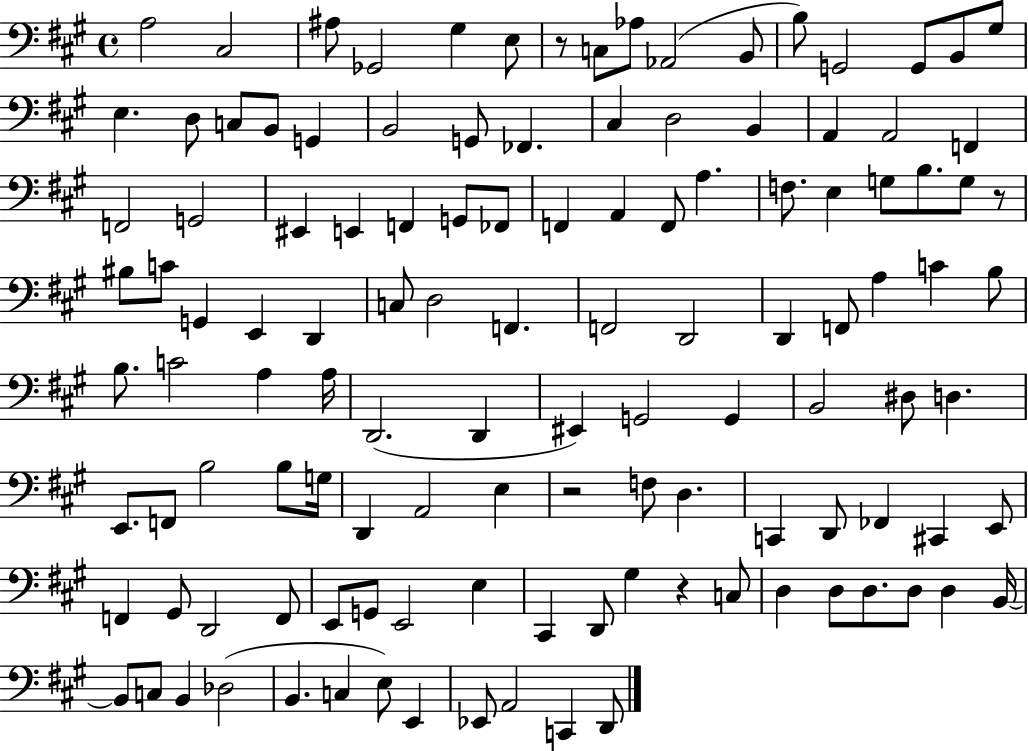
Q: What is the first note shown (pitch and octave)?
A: A3